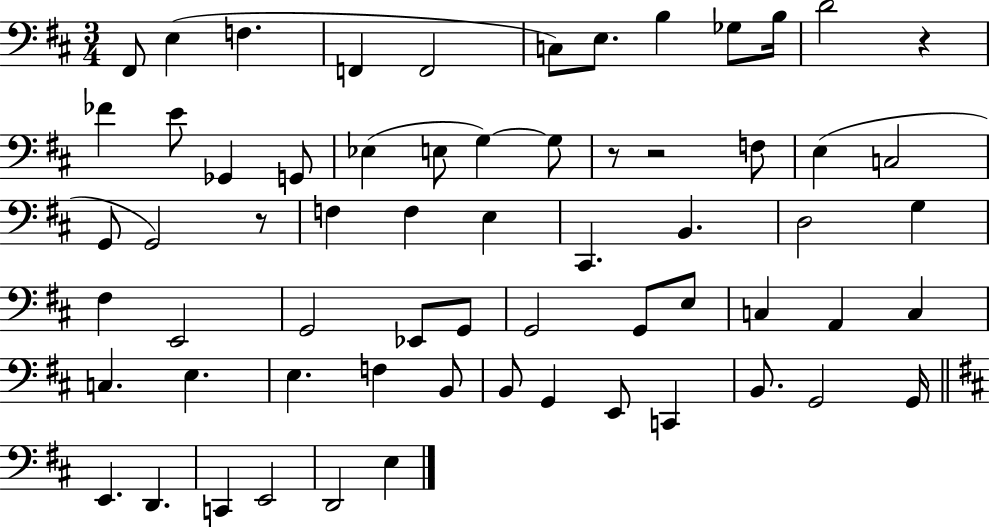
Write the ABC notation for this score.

X:1
T:
M:3/4
L:1/8
K:D clef=bass
F,, (E,2 =F,3 | =F,,2 =F,,4 | =C,) E,3/2 B,2 _G, B,/2 | D4 z2 |
_F2 E _G,,2 =G,, | (_E,2 =E, G,2-) G, | z z4 =F, | (E,2 =C,4 |
G,, G,,4) z | =F,2 =F,2 E,2 | C,,3 B,,3 | D,4 G,2 |
F,2 E,,4 | G,,4 _E,, G,, | G,,4 G,, E, | =C,2 A,,2 =C,2 |
=C,3 E,3 | E,3 =F,2 B,, | B,, G,,2 E,, =C,,2 | B,,3/2 G,,4 G,,/2 ||
K:D clef=bass
E,,3 D,,3 | =C,,2 E,,4 | D,,4 E,2 |]